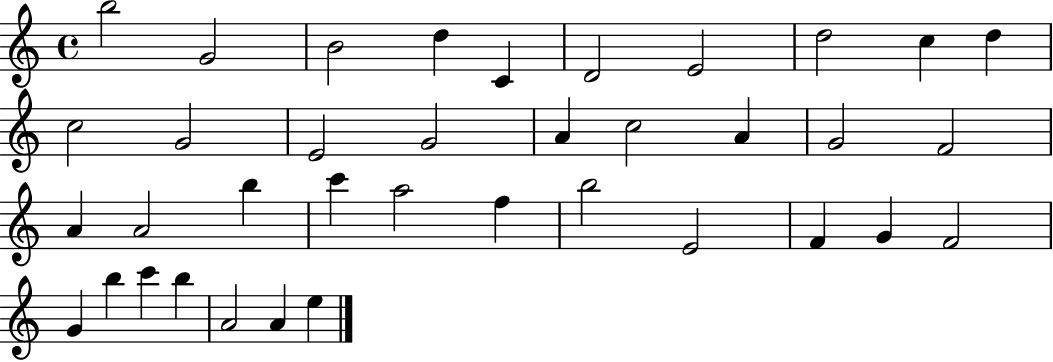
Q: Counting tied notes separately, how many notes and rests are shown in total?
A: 37